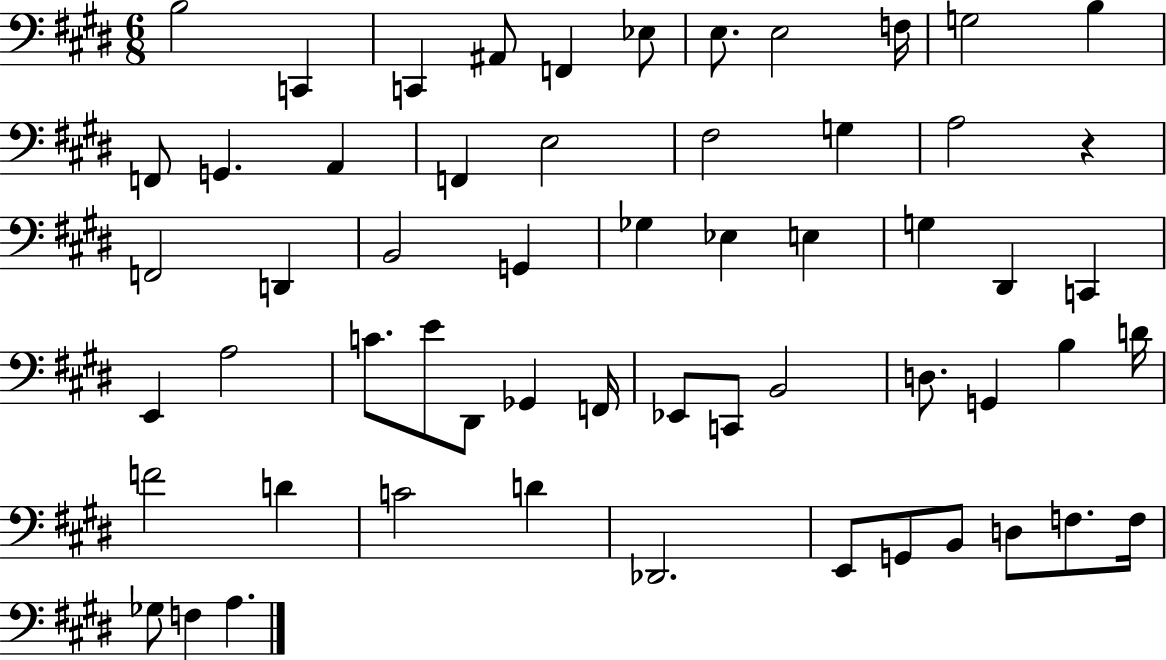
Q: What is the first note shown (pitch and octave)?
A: B3